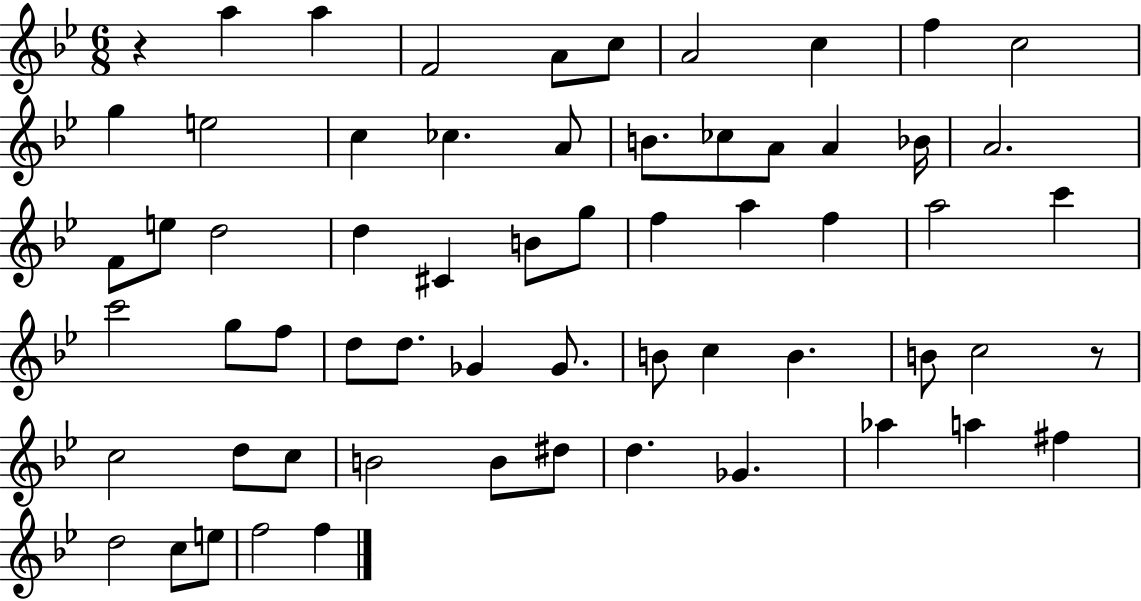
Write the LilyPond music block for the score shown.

{
  \clef treble
  \numericTimeSignature
  \time 6/8
  \key bes \major
  r4 a''4 a''4 | f'2 a'8 c''8 | a'2 c''4 | f''4 c''2 | \break g''4 e''2 | c''4 ces''4. a'8 | b'8. ces''8 a'8 a'4 bes'16 | a'2. | \break f'8 e''8 d''2 | d''4 cis'4 b'8 g''8 | f''4 a''4 f''4 | a''2 c'''4 | \break c'''2 g''8 f''8 | d''8 d''8. ges'4 ges'8. | b'8 c''4 b'4. | b'8 c''2 r8 | \break c''2 d''8 c''8 | b'2 b'8 dis''8 | d''4. ges'4. | aes''4 a''4 fis''4 | \break d''2 c''8 e''8 | f''2 f''4 | \bar "|."
}